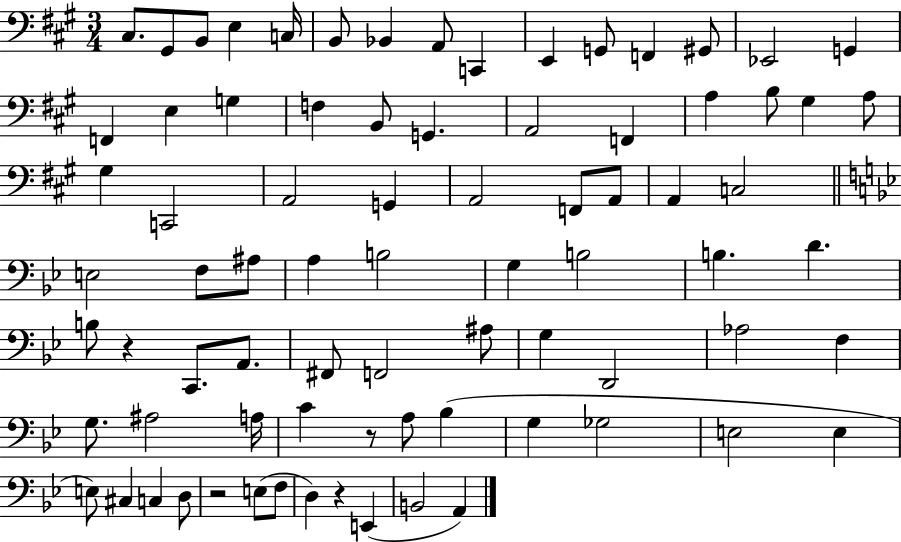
{
  \clef bass
  \numericTimeSignature
  \time 3/4
  \key a \major
  cis8. gis,8 b,8 e4 c16 | b,8 bes,4 a,8 c,4 | e,4 g,8 f,4 gis,8 | ees,2 g,4 | \break f,4 e4 g4 | f4 b,8 g,4. | a,2 f,4 | a4 b8 gis4 a8 | \break gis4 c,2 | a,2 g,4 | a,2 f,8 a,8 | a,4 c2 | \break \bar "||" \break \key bes \major e2 f8 ais8 | a4 b2 | g4 b2 | b4. d'4. | \break b8 r4 c,8. a,8. | fis,8 f,2 ais8 | g4 d,2 | aes2 f4 | \break g8. ais2 a16 | c'4 r8 a8 bes4( | g4 ges2 | e2 e4 | \break e8) cis4 c4 d8 | r2 e8( f8 | d4) r4 e,4( | b,2 a,4) | \break \bar "|."
}